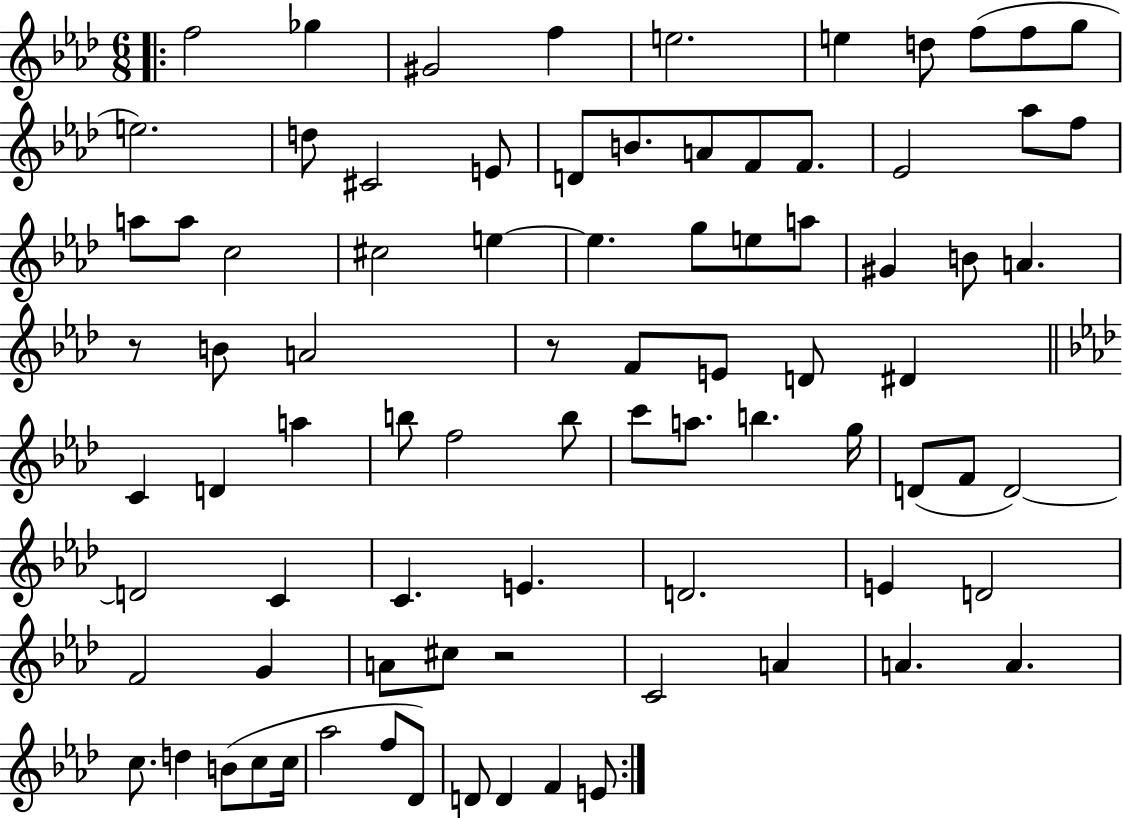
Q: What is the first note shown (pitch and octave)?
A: F5